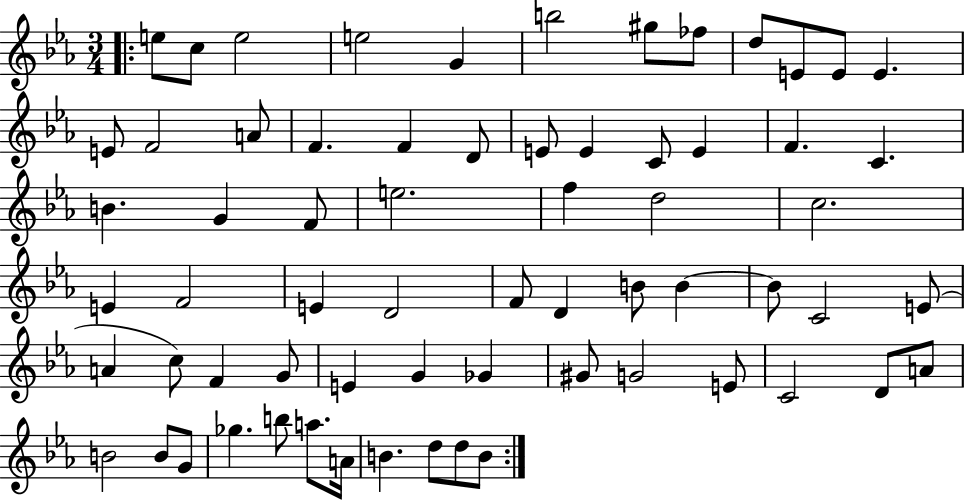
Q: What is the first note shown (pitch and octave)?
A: E5